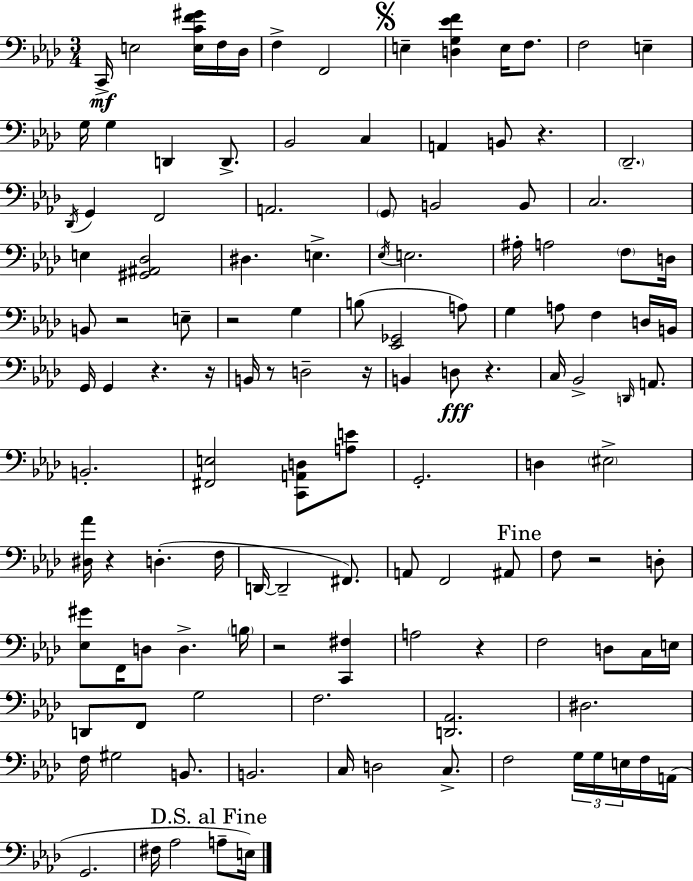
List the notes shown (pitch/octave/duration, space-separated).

C2/s E3/h [E3,C4,F4,G#4]/s F3/s Db3/s F3/q F2/h E3/q [D3,G3,Eb4,F4]/q E3/s F3/e. F3/h E3/q G3/s G3/q D2/q D2/e. Bb2/h C3/q A2/q B2/e R/q. Db2/h. {Db2/s} G2/q F2/h A2/h. G2/e B2/h B2/e C3/h. E3/q [G#2,A#2,Db3]/h D#3/q. E3/q. {Eb3/s} E3/h. A#3/s A3/h F3/e D3/s B2/e R/h E3/e R/h G3/q B3/e [Eb2,Gb2]/h A3/e G3/q A3/e F3/q D3/s B2/s G2/s G2/q R/q. R/s B2/s R/e D3/h R/s B2/q D3/e R/q. C3/s Bb2/h {D2/s} A2/e. B2/h. [F#2,E3]/h [C2,A2,D3]/e [A3,E4]/e G2/h. D3/q E#3/h [D#3,Ab4]/s R/q D3/q. F3/s D2/s D2/h F#2/e. A2/e F2/h A#2/e F3/e R/h D3/e [Eb3,G#4]/e F2/s D3/e D3/q. B3/s R/h [C2,F#3]/q A3/h R/q F3/h D3/e C3/s E3/s D2/e F2/e G3/h F3/h. [D2,Ab2]/h. D#3/h. F3/s G#3/h B2/e. B2/h. C3/s D3/h C3/e. F3/h 3(G3/s G3/s E3/s) F3/s A2/s G2/h. F#3/s Ab3/h A3/e E3/s